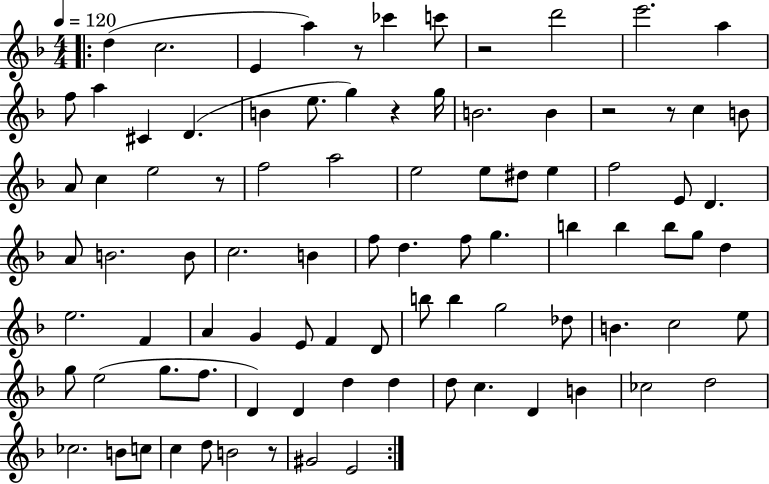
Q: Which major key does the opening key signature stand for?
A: F major